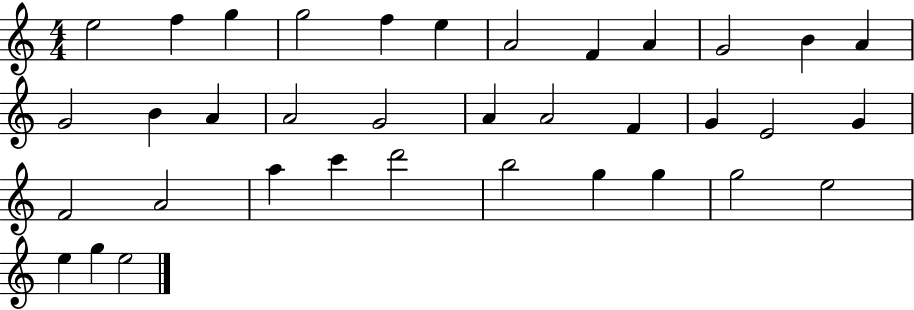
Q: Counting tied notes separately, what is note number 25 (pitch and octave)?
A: A4